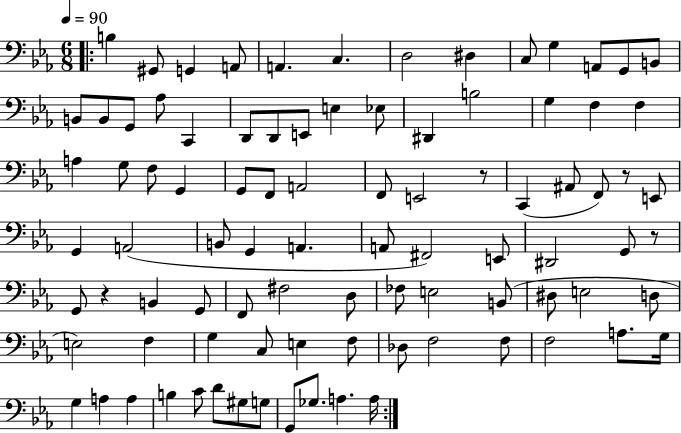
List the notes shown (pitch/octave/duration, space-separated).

B3/q G#2/e G2/q A2/e A2/q. C3/q. D3/h D#3/q C3/e G3/q A2/e G2/e B2/e B2/e B2/e G2/e Ab3/e C2/q D2/e D2/e E2/e E3/q Eb3/e D#2/q B3/h G3/q F3/q F3/q A3/q G3/e F3/e G2/q G2/e F2/e A2/h F2/e E2/h R/e C2/q A#2/e F2/e R/e E2/e G2/q A2/h B2/e G2/q A2/q. A2/e F#2/h E2/e D#2/h G2/e R/e G2/e R/q B2/q G2/e F2/e F#3/h D3/e Fb3/e E3/h B2/e D#3/e E3/h D3/e E3/h F3/q G3/q C3/e E3/q F3/e Db3/e F3/h F3/e F3/h A3/e. G3/s G3/q A3/q A3/q B3/q C4/e D4/e G#3/e G3/e G2/e Gb3/e. A3/q. A3/s